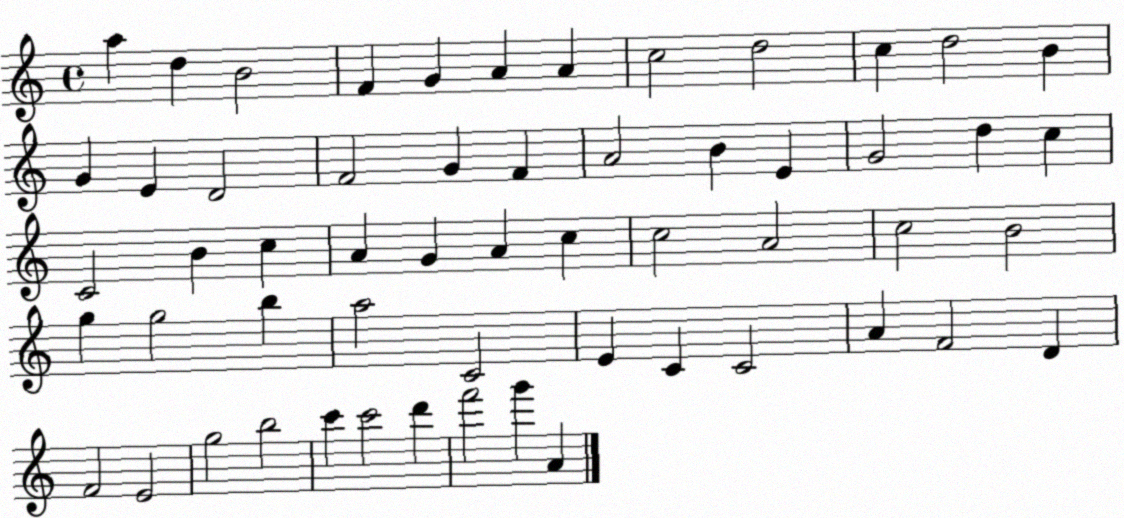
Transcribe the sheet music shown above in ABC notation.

X:1
T:
M:C
L:1/8
K:C
a2 d2 B4 | F2 G2 A2 A2 | c4 d4 | c2 d4 B2 |
G2 E2 D4 | F4 G2 F2 | A4 B2 E2 | G4 d2 c2 |
C4 B2 c2 | A2 G2 A2 c2 | c4 A4 | c4 B4 |
g2 g4 b2 | a4 C4 | E2 C2 C4 | A2 F4 D2 |
F4 E4 | g4 b4 | c'2 c'4 d'2 | f'4 g'2 A2 |]